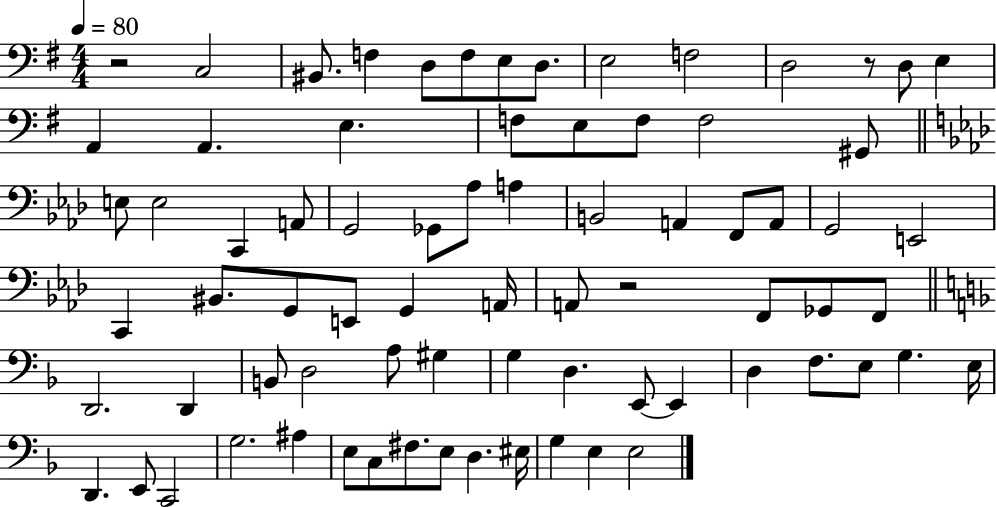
R/h C3/h B#2/e. F3/q D3/e F3/e E3/e D3/e. E3/h F3/h D3/h R/e D3/e E3/q A2/q A2/q. E3/q. F3/e E3/e F3/e F3/h G#2/e E3/e E3/h C2/q A2/e G2/h Gb2/e Ab3/e A3/q B2/h A2/q F2/e A2/e G2/h E2/h C2/q B#2/e. G2/e E2/e G2/q A2/s A2/e R/h F2/e Gb2/e F2/e D2/h. D2/q B2/e D3/h A3/e G#3/q G3/q D3/q. E2/e E2/q D3/q F3/e. E3/e G3/q. E3/s D2/q. E2/e C2/h G3/h. A#3/q E3/e C3/e F#3/e. E3/e D3/q. E#3/s G3/q E3/q E3/h